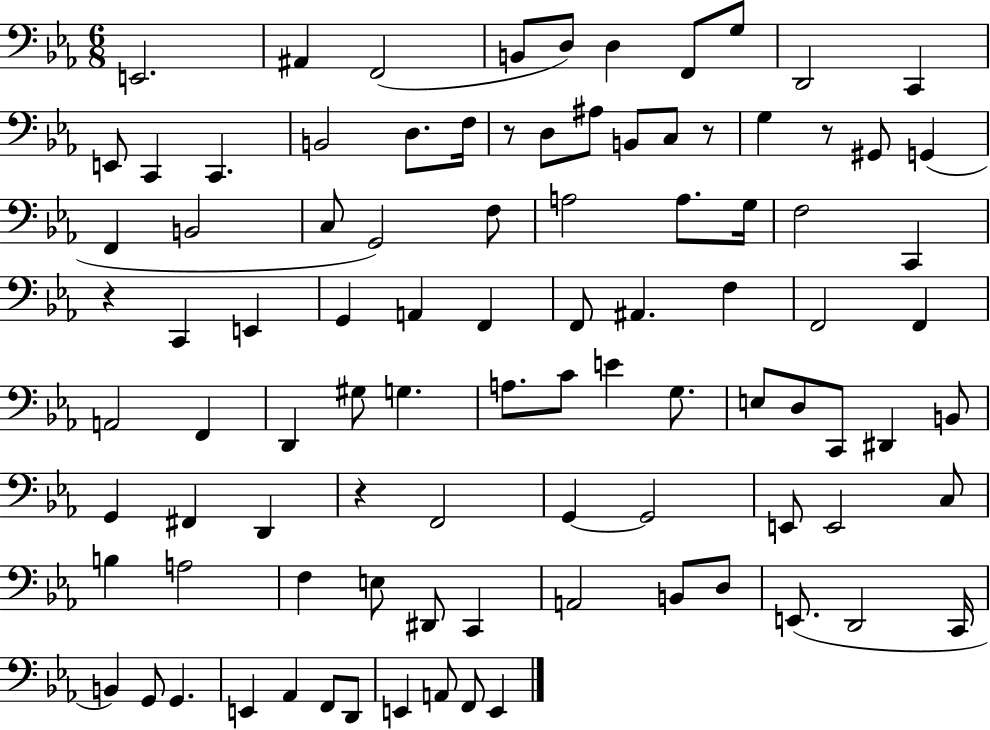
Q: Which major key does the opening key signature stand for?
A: Eb major